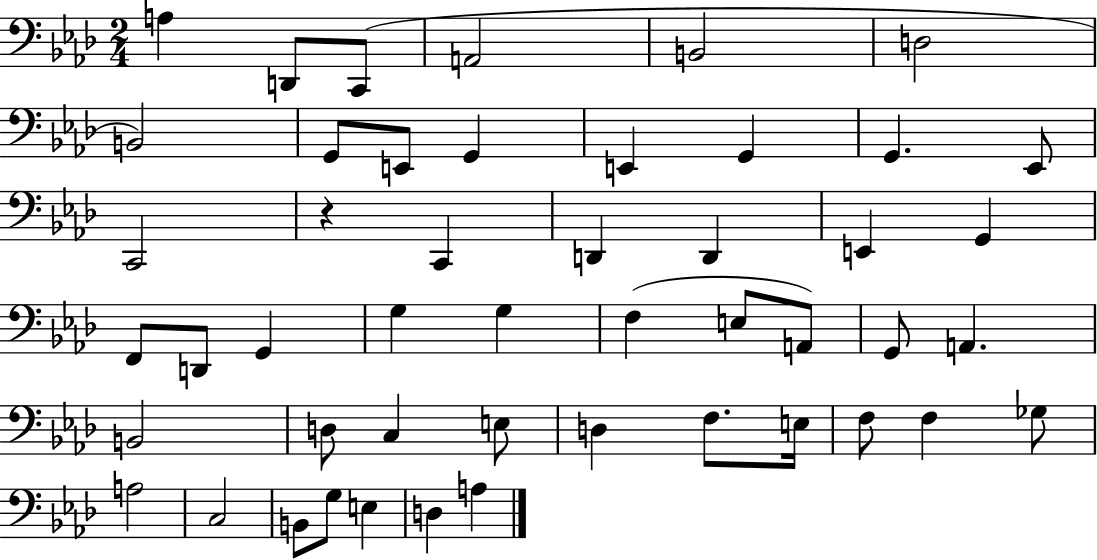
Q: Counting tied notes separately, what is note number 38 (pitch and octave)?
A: F3